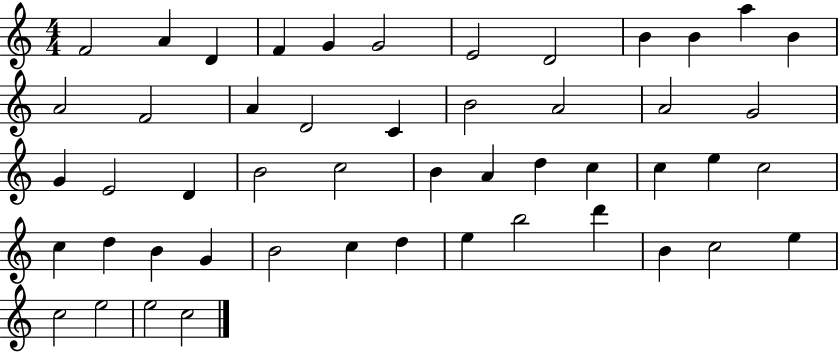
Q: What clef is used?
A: treble